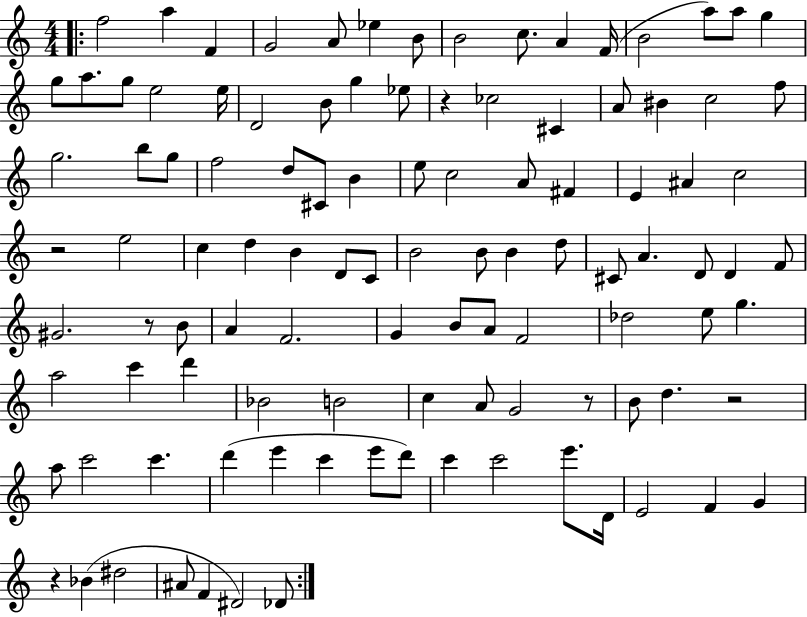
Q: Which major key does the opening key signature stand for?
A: C major